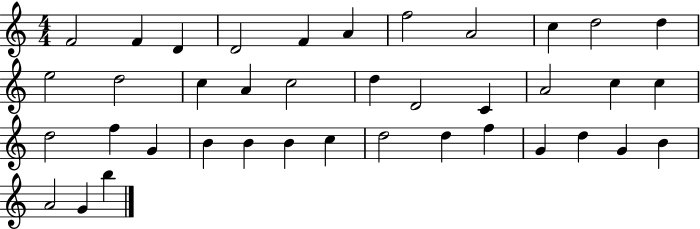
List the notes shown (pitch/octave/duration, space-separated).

F4/h F4/q D4/q D4/h F4/q A4/q F5/h A4/h C5/q D5/h D5/q E5/h D5/h C5/q A4/q C5/h D5/q D4/h C4/q A4/h C5/q C5/q D5/h F5/q G4/q B4/q B4/q B4/q C5/q D5/h D5/q F5/q G4/q D5/q G4/q B4/q A4/h G4/q B5/q